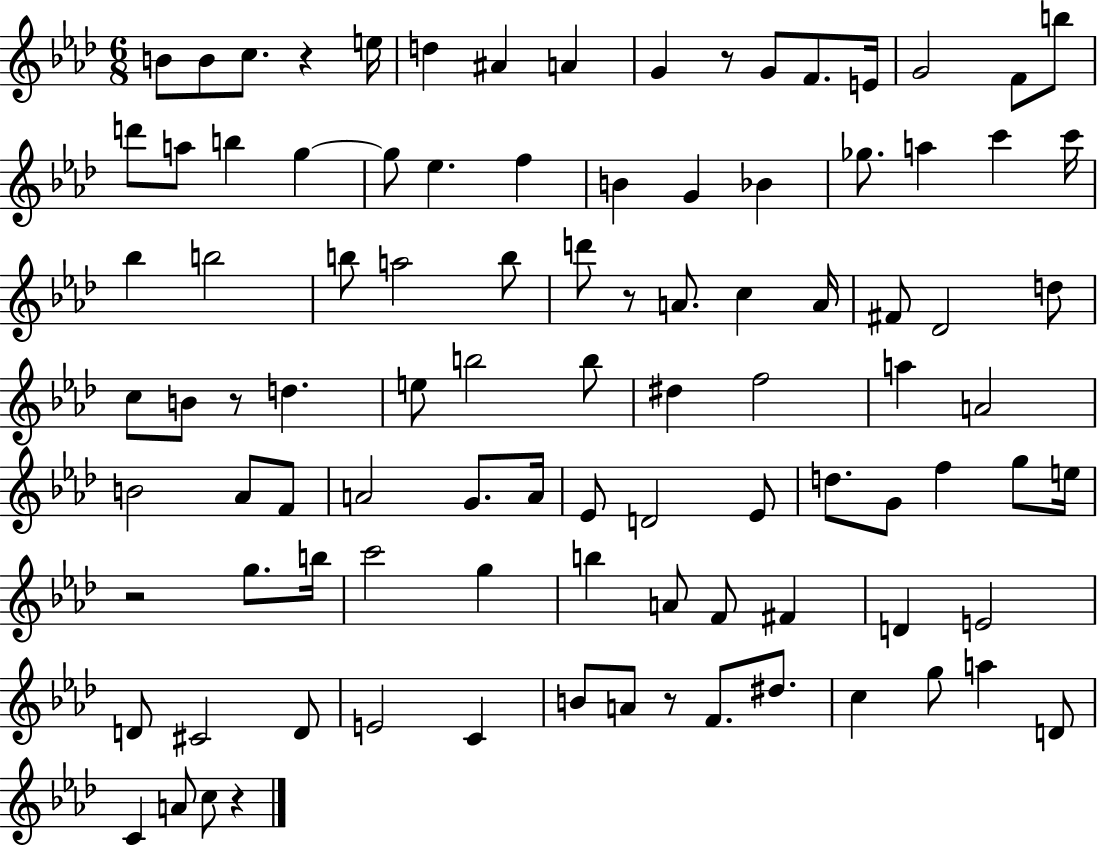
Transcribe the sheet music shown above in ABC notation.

X:1
T:
M:6/8
L:1/8
K:Ab
=B =B c3/2 z2 =e/2 | =d2 ^A2 =A2 | G2 z G F3/2 =E/2 | G4 F =b |
=d' =a =b2 g2- | g e3 f2 | =B2 G2 _B2 | _g3/2 =a2 c'2 c'/2 |
b2 =b4 | =b =a4 =b | =d' z =A3/2 c2 =A/2 | ^F D4 =d |
c =B z =d3 | =e =b4 =b | ^d2 f4 | =a2 =A4 |
=B4 A F | =A4 G3/2 =A/2 | E =D4 E | =d3/2 G f2 g =e/2 |
z4 g3/2 =b/2 | c'4 g2 | =b2 =A F ^F2 | =D2 =E4 |
=D ^C4 =D | =E4 C2 | =B =A z F3/2 ^d3/2 | c2 g =a2 =D |
C2 =A c z2 |]